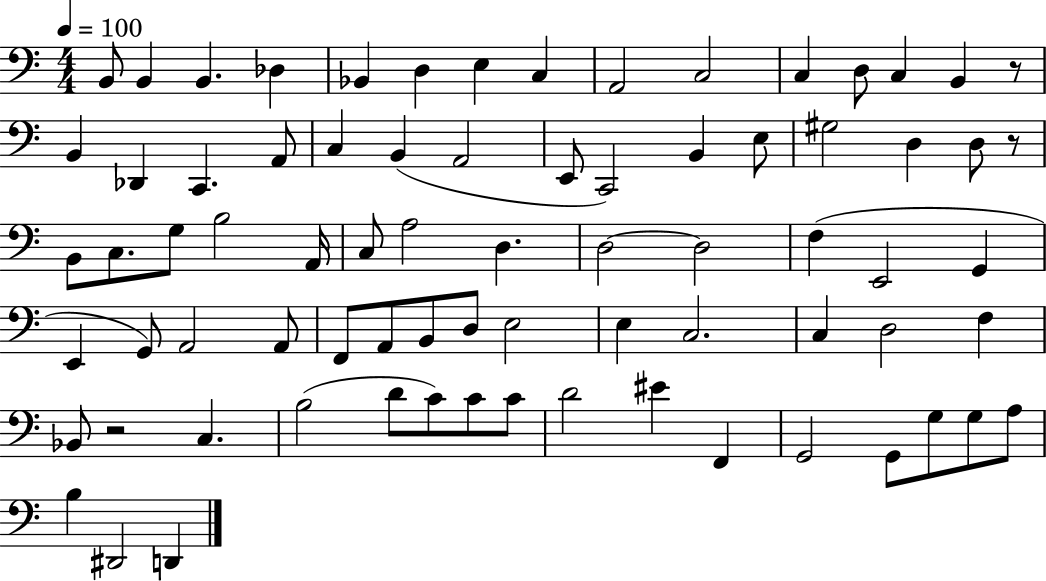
X:1
T:
M:4/4
L:1/8
Q:1/4=100
K:C clef=bass
B,, B,,2 B,,3 _D,2 | _B,,2 D,2 E,2 C,2 | A,,4 C,4 | C,2 D, C,2 B,,2 z |
B,,2 _D,,2 C,,3 A,, | C,2 (B,,2 A,,4 | E,, C,,4) B,,2 E, | ^G,4 D,2 D, z |
B,, C,3/2 G, B,4 A,,/2 | C, A,4 D,3 | D,4- D,4 | (F,2 E,,4 G,,2 |
E,,2 G,,) A,,4 A,, | F,, A,, B,, D, E,4 | E,2 C,6 | C,2 D,4 F,2 |
_B,, z4 C,3 | (B,4 D C) C C | D4 ^E2 F,,2 | G,,4 G,, G, G, A, |
B,2 ^D,,4 =D,,2 |]